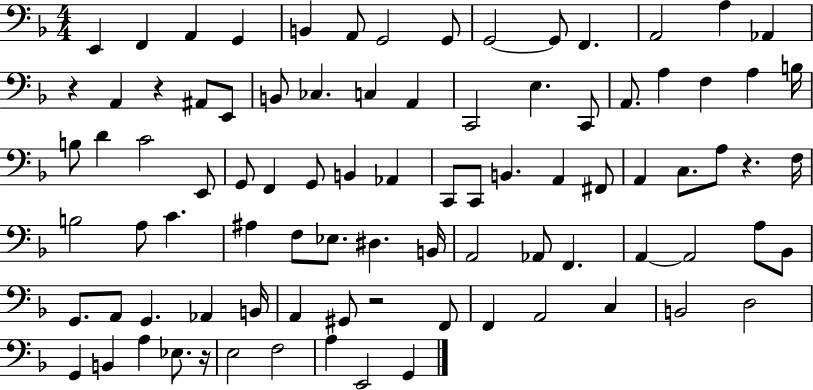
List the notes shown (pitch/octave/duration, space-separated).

E2/q F2/q A2/q G2/q B2/q A2/e G2/h G2/e G2/h G2/e F2/q. A2/h A3/q Ab2/q R/q A2/q R/q A#2/e E2/e B2/e Cb3/q. C3/q A2/q C2/h E3/q. C2/e A2/e. A3/q F3/q A3/q B3/s B3/e D4/q C4/h E2/e G2/e F2/q G2/e B2/q Ab2/q C2/e C2/e B2/q. A2/q F#2/e A2/q C3/e. A3/e R/q. F3/s B3/h A3/e C4/q. A#3/q F3/e Eb3/e. D#3/q. B2/s A2/h Ab2/e F2/q. A2/q A2/h A3/e Bb2/e G2/e. A2/e G2/q. Ab2/q B2/s A2/q G#2/e R/h F2/e F2/q A2/h C3/q B2/h D3/h G2/q B2/q A3/q Eb3/e. R/s E3/h F3/h A3/q E2/h G2/q